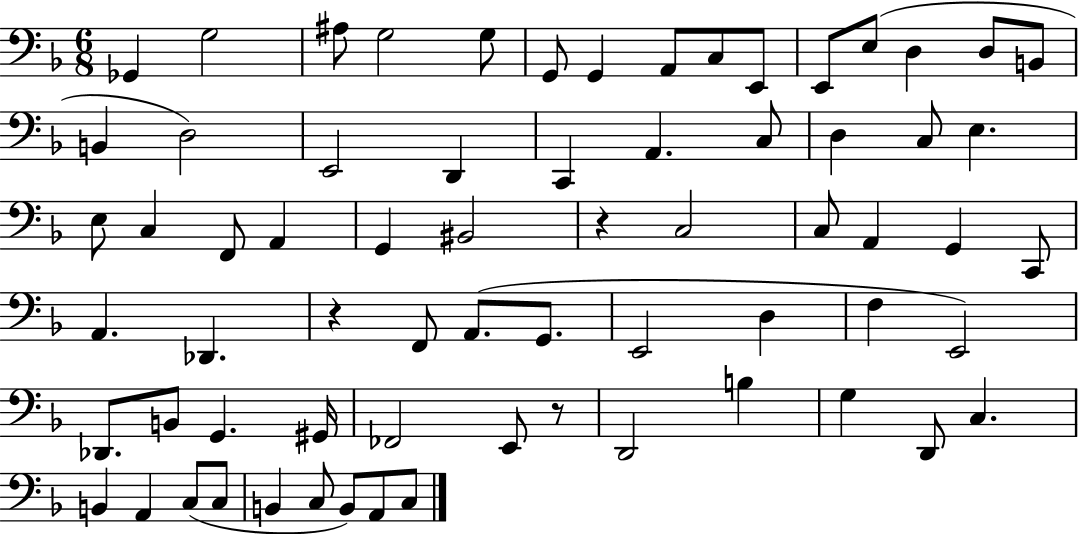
Gb2/q G3/h A#3/e G3/h G3/e G2/e G2/q A2/e C3/e E2/e E2/e E3/e D3/q D3/e B2/e B2/q D3/h E2/h D2/q C2/q A2/q. C3/e D3/q C3/e E3/q. E3/e C3/q F2/e A2/q G2/q B#2/h R/q C3/h C3/e A2/q G2/q C2/e A2/q. Db2/q. R/q F2/e A2/e. G2/e. E2/h D3/q F3/q E2/h Db2/e. B2/e G2/q. G#2/s Fb2/h E2/e R/e D2/h B3/q G3/q D2/e C3/q. B2/q A2/q C3/e C3/e B2/q C3/e B2/e A2/e C3/e